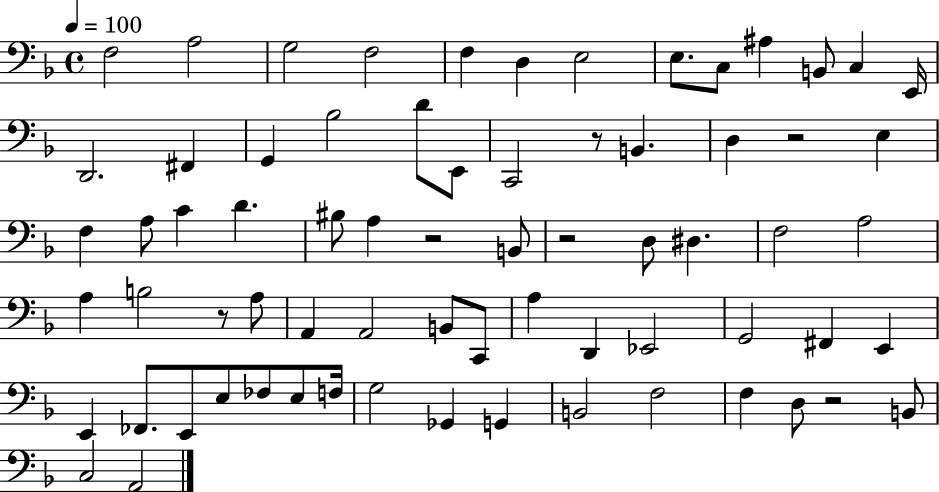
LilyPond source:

{
  \clef bass
  \time 4/4
  \defaultTimeSignature
  \key f \major
  \tempo 4 = 100
  f2 a2 | g2 f2 | f4 d4 e2 | e8. c8 ais4 b,8 c4 e,16 | \break d,2. fis,4 | g,4 bes2 d'8 e,8 | c,2 r8 b,4. | d4 r2 e4 | \break f4 a8 c'4 d'4. | bis8 a4 r2 b,8 | r2 d8 dis4. | f2 a2 | \break a4 b2 r8 a8 | a,4 a,2 b,8 c,8 | a4 d,4 ees,2 | g,2 fis,4 e,4 | \break e,4 fes,8. e,8 e8 fes8 e8 f16 | g2 ges,4 g,4 | b,2 f2 | f4 d8 r2 b,8 | \break c2 a,2 | \bar "|."
}